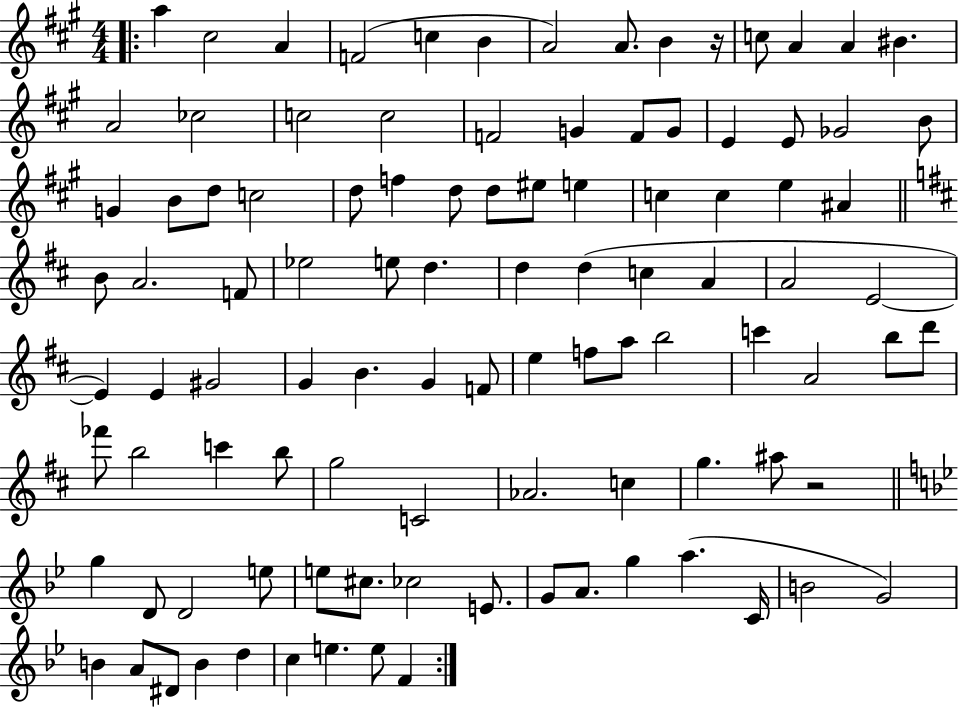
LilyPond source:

{
  \clef treble
  \numericTimeSignature
  \time 4/4
  \key a \major
  \repeat volta 2 { \bar ".|:" a''4 cis''2 a'4 | f'2( c''4 b'4 | a'2) a'8. b'4 r16 | c''8 a'4 a'4 bis'4. | \break a'2 ces''2 | c''2 c''2 | f'2 g'4 f'8 g'8 | e'4 e'8 ges'2 b'8 | \break g'4 b'8 d''8 c''2 | d''8 f''4 d''8 d''8 eis''8 e''4 | c''4 c''4 e''4 ais'4 | \bar "||" \break \key d \major b'8 a'2. f'8 | ees''2 e''8 d''4. | d''4 d''4( c''4 a'4 | a'2 e'2~ | \break e'4) e'4 gis'2 | g'4 b'4. g'4 f'8 | e''4 f''8 a''8 b''2 | c'''4 a'2 b''8 d'''8 | \break fes'''8 b''2 c'''4 b''8 | g''2 c'2 | aes'2. c''4 | g''4. ais''8 r2 | \break \bar "||" \break \key g \minor g''4 d'8 d'2 e''8 | e''8 cis''8. ces''2 e'8. | g'8 a'8. g''4 a''4.( c'16 | b'2 g'2) | \break b'4 a'8 dis'8 b'4 d''4 | c''4 e''4. e''8 f'4 | }
}